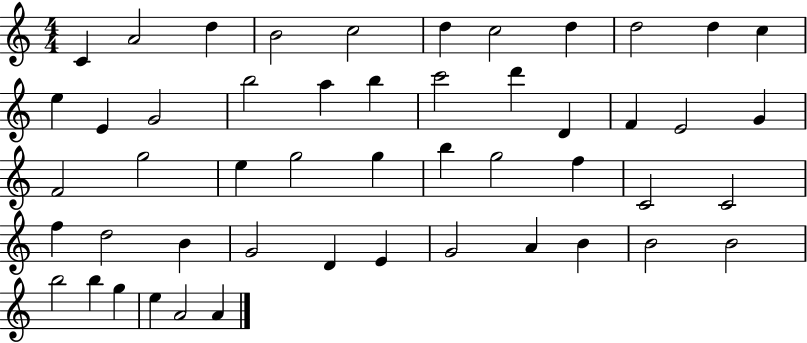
{
  \clef treble
  \numericTimeSignature
  \time 4/4
  \key c \major
  c'4 a'2 d''4 | b'2 c''2 | d''4 c''2 d''4 | d''2 d''4 c''4 | \break e''4 e'4 g'2 | b''2 a''4 b''4 | c'''2 d'''4 d'4 | f'4 e'2 g'4 | \break f'2 g''2 | e''4 g''2 g''4 | b''4 g''2 f''4 | c'2 c'2 | \break f''4 d''2 b'4 | g'2 d'4 e'4 | g'2 a'4 b'4 | b'2 b'2 | \break b''2 b''4 g''4 | e''4 a'2 a'4 | \bar "|."
}